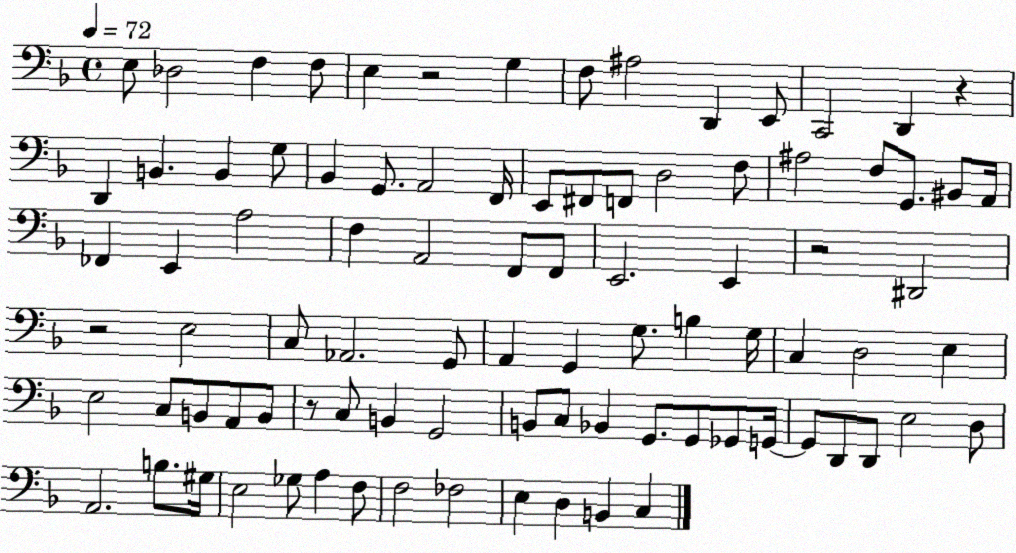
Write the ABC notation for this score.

X:1
T:
M:C
L:1/8
Q:1/4=72
K:F clef=bass
E, _D,4 F,2 F, | E,2 z4 G,2 | F, ^A,4 D,,2 E,, | C,,4 D,,2 z2 |
D,,2 =B,,3 =B,,2 G, | B,,2 G,,3/2 A,,4 F,,/2 | E,, ^F,, =F,, D,4 =F, | ^A,4 F, G,,3/2 ^B,, =A,,/2 |
_F,,2 E,,2 A,4 | F,2 A,,4 F,, F,, | E,,6 E,,2 | z4 ^D,,4 |
z4 E,4 | C, _A,,6 G,, | A,,2 G,,2 G,3/2 =B,2 G,/2 | C,2 D,4 E,2 |
E,4 C, =B,, A,, =B,, | z C, =B,,2 G,,4 | =B,, C, _B,,2 G,,3/2 G,, _G,, =G,,/2- | G,, D,, D,, E,4 D, |
A,,6 =B,3/2 ^G,/2 | E,4 _G, A,2 F, | F,4 _F,4 | E,2 D,2 =B,,2 C,2 |]